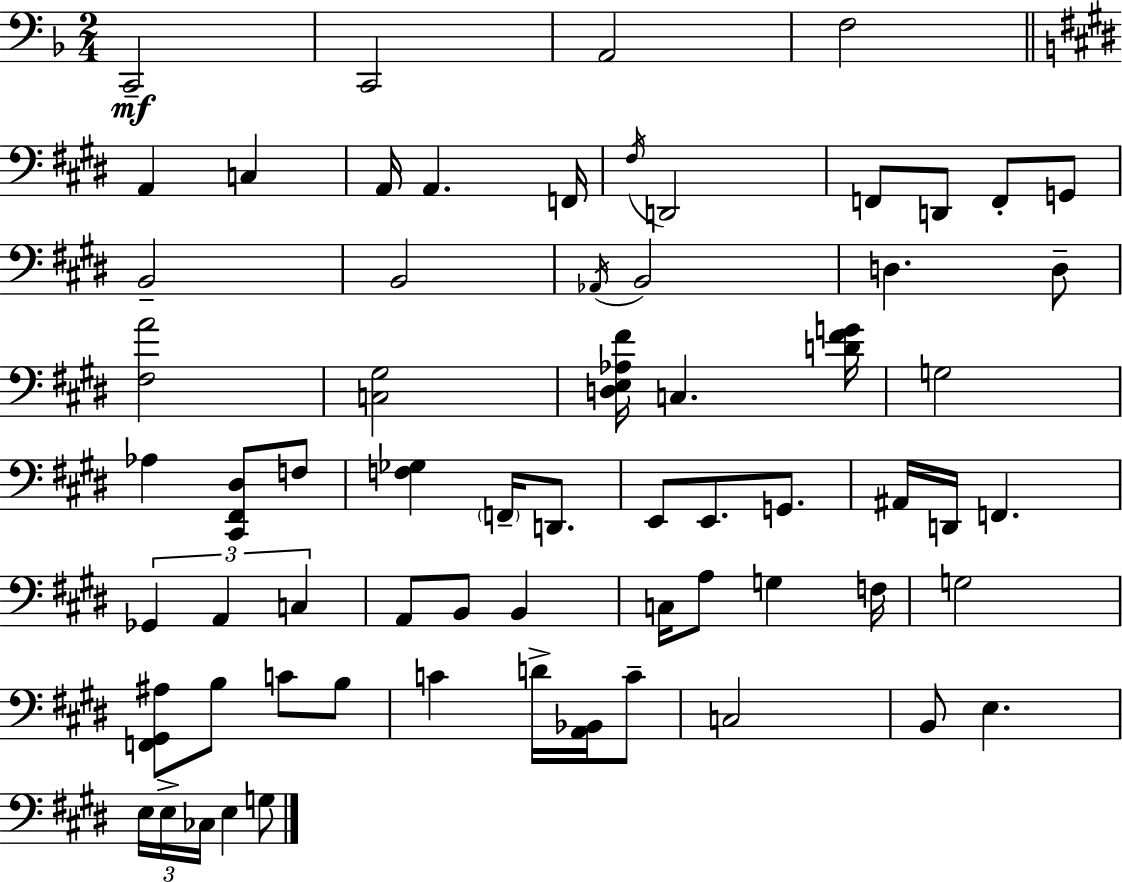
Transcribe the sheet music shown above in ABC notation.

X:1
T:
M:2/4
L:1/8
K:Dm clef=bass
!mf!!tenuto!C,,4 | C,,4 | A,,4 | F,4 ||
K:E clef=bass
A,,2 =C,2 | A,,/2 A,,3 =F,,/2 | {/F,/2} =D,,4 | =F,, =D,, .=F,, =G,, |
!tenuto!B,,4 | B,,4 | {/_A,,/2} B,,4 | =D,3 !tenuto!=D, |
[F,A]4 | [=C,G,]4 | [=D,E,_A,F]/2 =C,3 [=DF=G]/2 | =G,4 |
_A,2 [C,,F,,D,] =F, | [=F,_G,]2 !tenuto!=F,,/2 =D,,3/2 | E,, E,,3/2 =G,,3/2 | ^A,,/2 =D,,/2 =F,,3 |
(3_G,,2 A,,2 =C,2 | A,, B,, B,,2 | =C,/2 A, =G,2 =F,/2 | =G,4 |
[=F,,G,,^A,] B, =C B, | =C2 !accent!=D/2 [A,,_B,,]/2 !tenuto!=C | =C,4 | B,, E,3 |
(3E,/2 !accent!E,/2 _C,/2 E,2 =G, |]